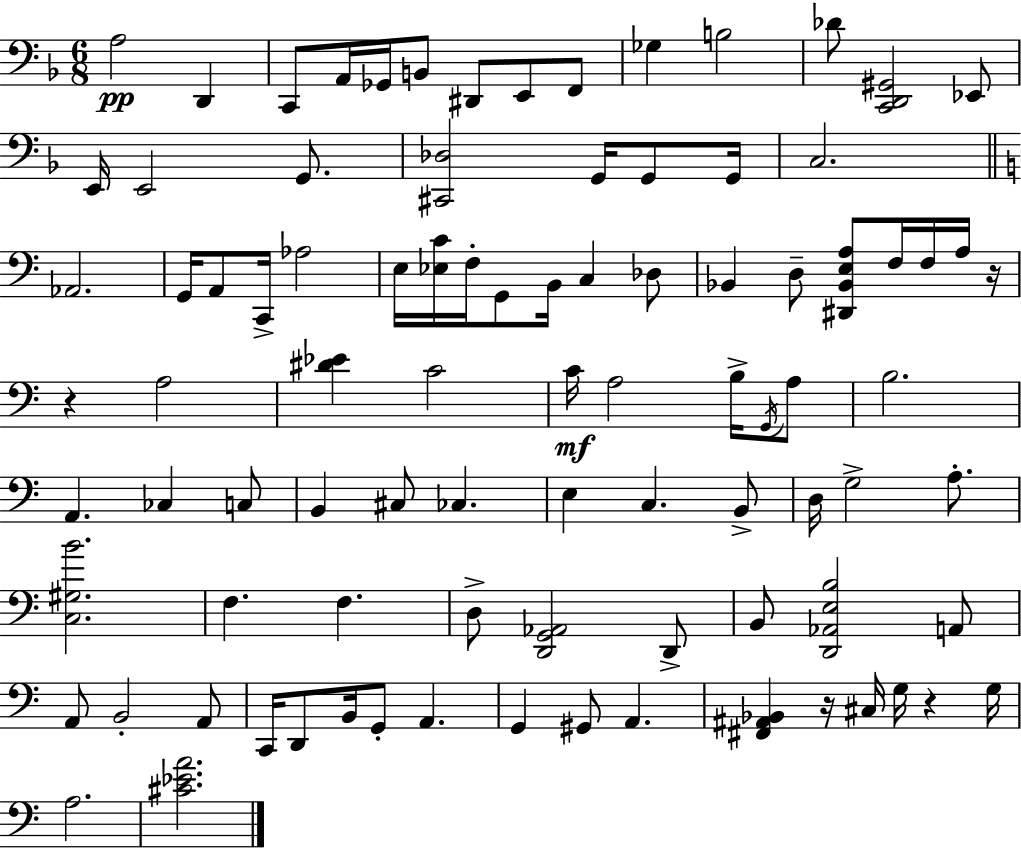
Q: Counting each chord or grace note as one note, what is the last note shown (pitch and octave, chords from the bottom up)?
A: [C#4,Eb4,A4]